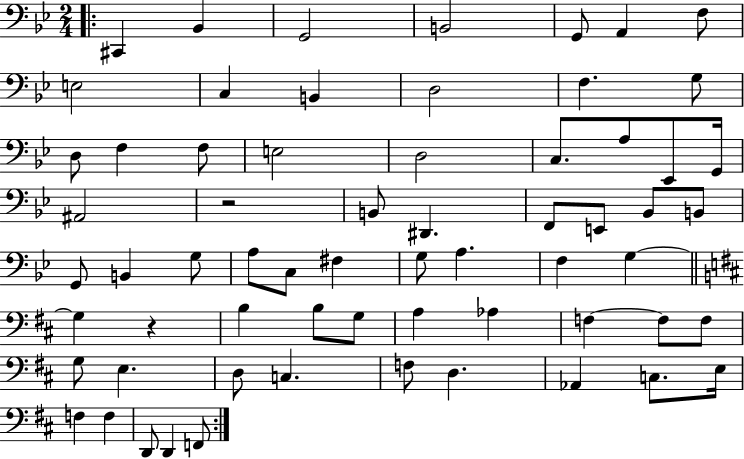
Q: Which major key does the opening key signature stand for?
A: Bb major